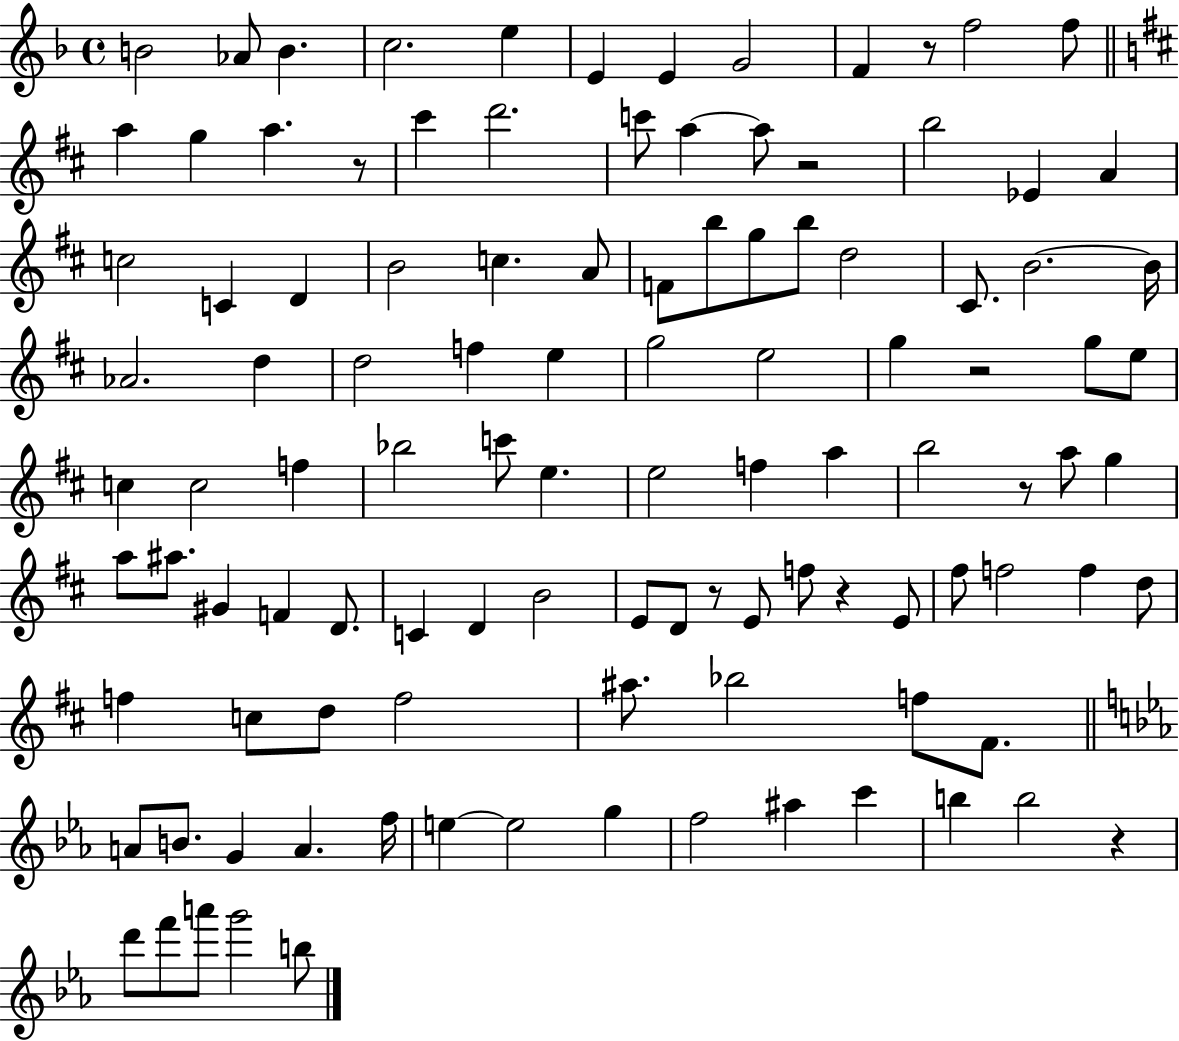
{
  \clef treble
  \time 4/4
  \defaultTimeSignature
  \key f \major
  b'2 aes'8 b'4. | c''2. e''4 | e'4 e'4 g'2 | f'4 r8 f''2 f''8 | \break \bar "||" \break \key b \minor a''4 g''4 a''4. r8 | cis'''4 d'''2. | c'''8 a''4~ a''8 r2 | b''2 ees'4 a'4 | \break c''2 c'4 d'4 | b'2 c''4. a'8 | f'8 b''8 g''8 b''8 d''2 | cis'8. b'2.~ b'16 | \break aes'2. d''4 | d''2 f''4 e''4 | g''2 e''2 | g''4 r2 g''8 e''8 | \break c''4 c''2 f''4 | bes''2 c'''8 e''4. | e''2 f''4 a''4 | b''2 r8 a''8 g''4 | \break a''8 ais''8. gis'4 f'4 d'8. | c'4 d'4 b'2 | e'8 d'8 r8 e'8 f''8 r4 e'8 | fis''8 f''2 f''4 d''8 | \break f''4 c''8 d''8 f''2 | ais''8. bes''2 f''8 fis'8. | \bar "||" \break \key ees \major a'8 b'8. g'4 a'4. f''16 | e''4~ e''2 g''4 | f''2 ais''4 c'''4 | b''4 b''2 r4 | \break d'''8 f'''8 a'''8 g'''2 b''8 | \bar "|."
}